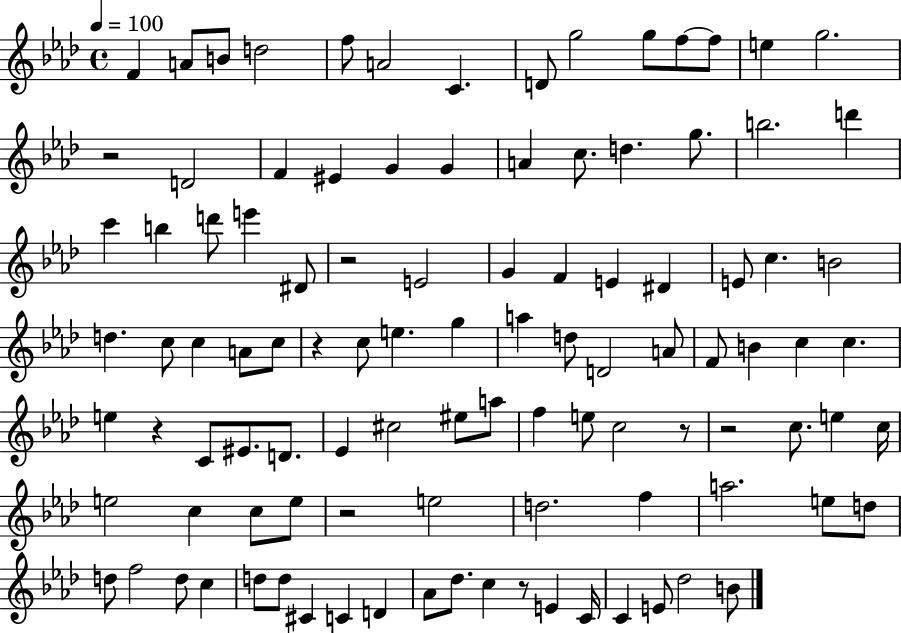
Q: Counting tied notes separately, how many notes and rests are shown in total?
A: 104